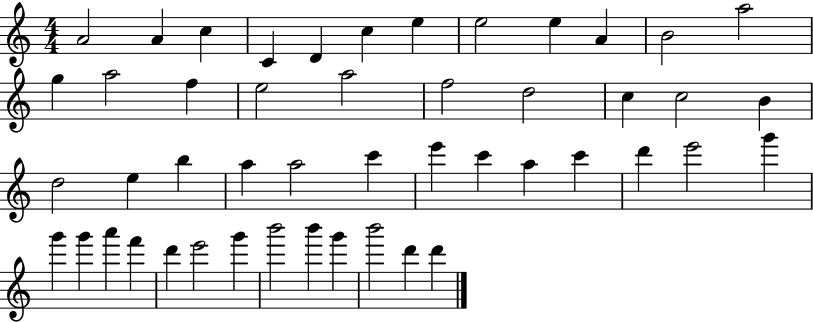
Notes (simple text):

A4/h A4/q C5/q C4/q D4/q C5/q E5/q E5/h E5/q A4/q B4/h A5/h G5/q A5/h F5/q E5/h A5/h F5/h D5/h C5/q C5/h B4/q D5/h E5/q B5/q A5/q A5/h C6/q E6/q C6/q A5/q C6/q D6/q E6/h G6/q G6/q G6/q A6/q F6/q D6/q E6/h G6/q B6/h B6/q G6/q B6/h D6/q D6/q